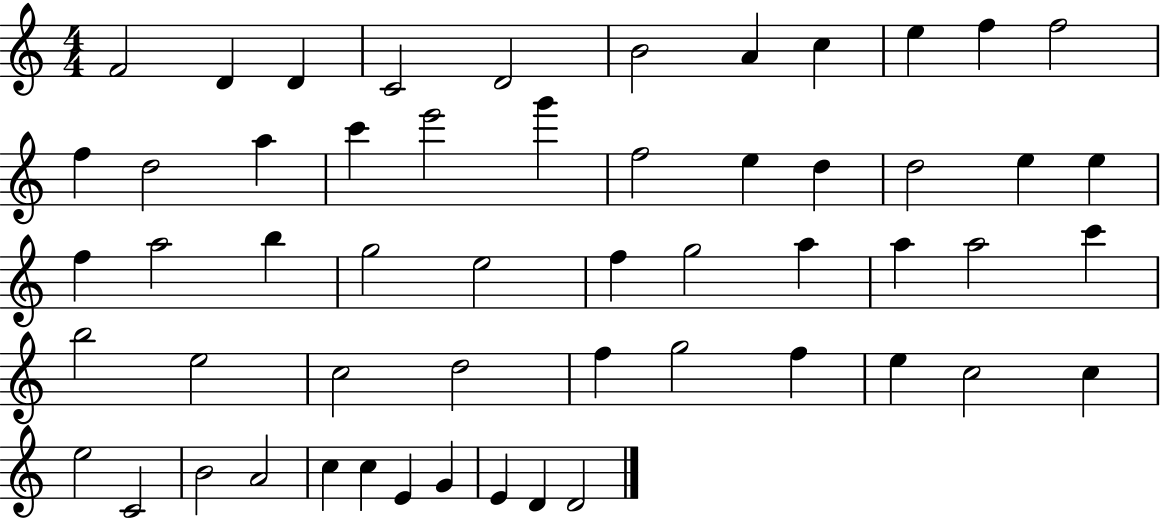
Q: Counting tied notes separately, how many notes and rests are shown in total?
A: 55